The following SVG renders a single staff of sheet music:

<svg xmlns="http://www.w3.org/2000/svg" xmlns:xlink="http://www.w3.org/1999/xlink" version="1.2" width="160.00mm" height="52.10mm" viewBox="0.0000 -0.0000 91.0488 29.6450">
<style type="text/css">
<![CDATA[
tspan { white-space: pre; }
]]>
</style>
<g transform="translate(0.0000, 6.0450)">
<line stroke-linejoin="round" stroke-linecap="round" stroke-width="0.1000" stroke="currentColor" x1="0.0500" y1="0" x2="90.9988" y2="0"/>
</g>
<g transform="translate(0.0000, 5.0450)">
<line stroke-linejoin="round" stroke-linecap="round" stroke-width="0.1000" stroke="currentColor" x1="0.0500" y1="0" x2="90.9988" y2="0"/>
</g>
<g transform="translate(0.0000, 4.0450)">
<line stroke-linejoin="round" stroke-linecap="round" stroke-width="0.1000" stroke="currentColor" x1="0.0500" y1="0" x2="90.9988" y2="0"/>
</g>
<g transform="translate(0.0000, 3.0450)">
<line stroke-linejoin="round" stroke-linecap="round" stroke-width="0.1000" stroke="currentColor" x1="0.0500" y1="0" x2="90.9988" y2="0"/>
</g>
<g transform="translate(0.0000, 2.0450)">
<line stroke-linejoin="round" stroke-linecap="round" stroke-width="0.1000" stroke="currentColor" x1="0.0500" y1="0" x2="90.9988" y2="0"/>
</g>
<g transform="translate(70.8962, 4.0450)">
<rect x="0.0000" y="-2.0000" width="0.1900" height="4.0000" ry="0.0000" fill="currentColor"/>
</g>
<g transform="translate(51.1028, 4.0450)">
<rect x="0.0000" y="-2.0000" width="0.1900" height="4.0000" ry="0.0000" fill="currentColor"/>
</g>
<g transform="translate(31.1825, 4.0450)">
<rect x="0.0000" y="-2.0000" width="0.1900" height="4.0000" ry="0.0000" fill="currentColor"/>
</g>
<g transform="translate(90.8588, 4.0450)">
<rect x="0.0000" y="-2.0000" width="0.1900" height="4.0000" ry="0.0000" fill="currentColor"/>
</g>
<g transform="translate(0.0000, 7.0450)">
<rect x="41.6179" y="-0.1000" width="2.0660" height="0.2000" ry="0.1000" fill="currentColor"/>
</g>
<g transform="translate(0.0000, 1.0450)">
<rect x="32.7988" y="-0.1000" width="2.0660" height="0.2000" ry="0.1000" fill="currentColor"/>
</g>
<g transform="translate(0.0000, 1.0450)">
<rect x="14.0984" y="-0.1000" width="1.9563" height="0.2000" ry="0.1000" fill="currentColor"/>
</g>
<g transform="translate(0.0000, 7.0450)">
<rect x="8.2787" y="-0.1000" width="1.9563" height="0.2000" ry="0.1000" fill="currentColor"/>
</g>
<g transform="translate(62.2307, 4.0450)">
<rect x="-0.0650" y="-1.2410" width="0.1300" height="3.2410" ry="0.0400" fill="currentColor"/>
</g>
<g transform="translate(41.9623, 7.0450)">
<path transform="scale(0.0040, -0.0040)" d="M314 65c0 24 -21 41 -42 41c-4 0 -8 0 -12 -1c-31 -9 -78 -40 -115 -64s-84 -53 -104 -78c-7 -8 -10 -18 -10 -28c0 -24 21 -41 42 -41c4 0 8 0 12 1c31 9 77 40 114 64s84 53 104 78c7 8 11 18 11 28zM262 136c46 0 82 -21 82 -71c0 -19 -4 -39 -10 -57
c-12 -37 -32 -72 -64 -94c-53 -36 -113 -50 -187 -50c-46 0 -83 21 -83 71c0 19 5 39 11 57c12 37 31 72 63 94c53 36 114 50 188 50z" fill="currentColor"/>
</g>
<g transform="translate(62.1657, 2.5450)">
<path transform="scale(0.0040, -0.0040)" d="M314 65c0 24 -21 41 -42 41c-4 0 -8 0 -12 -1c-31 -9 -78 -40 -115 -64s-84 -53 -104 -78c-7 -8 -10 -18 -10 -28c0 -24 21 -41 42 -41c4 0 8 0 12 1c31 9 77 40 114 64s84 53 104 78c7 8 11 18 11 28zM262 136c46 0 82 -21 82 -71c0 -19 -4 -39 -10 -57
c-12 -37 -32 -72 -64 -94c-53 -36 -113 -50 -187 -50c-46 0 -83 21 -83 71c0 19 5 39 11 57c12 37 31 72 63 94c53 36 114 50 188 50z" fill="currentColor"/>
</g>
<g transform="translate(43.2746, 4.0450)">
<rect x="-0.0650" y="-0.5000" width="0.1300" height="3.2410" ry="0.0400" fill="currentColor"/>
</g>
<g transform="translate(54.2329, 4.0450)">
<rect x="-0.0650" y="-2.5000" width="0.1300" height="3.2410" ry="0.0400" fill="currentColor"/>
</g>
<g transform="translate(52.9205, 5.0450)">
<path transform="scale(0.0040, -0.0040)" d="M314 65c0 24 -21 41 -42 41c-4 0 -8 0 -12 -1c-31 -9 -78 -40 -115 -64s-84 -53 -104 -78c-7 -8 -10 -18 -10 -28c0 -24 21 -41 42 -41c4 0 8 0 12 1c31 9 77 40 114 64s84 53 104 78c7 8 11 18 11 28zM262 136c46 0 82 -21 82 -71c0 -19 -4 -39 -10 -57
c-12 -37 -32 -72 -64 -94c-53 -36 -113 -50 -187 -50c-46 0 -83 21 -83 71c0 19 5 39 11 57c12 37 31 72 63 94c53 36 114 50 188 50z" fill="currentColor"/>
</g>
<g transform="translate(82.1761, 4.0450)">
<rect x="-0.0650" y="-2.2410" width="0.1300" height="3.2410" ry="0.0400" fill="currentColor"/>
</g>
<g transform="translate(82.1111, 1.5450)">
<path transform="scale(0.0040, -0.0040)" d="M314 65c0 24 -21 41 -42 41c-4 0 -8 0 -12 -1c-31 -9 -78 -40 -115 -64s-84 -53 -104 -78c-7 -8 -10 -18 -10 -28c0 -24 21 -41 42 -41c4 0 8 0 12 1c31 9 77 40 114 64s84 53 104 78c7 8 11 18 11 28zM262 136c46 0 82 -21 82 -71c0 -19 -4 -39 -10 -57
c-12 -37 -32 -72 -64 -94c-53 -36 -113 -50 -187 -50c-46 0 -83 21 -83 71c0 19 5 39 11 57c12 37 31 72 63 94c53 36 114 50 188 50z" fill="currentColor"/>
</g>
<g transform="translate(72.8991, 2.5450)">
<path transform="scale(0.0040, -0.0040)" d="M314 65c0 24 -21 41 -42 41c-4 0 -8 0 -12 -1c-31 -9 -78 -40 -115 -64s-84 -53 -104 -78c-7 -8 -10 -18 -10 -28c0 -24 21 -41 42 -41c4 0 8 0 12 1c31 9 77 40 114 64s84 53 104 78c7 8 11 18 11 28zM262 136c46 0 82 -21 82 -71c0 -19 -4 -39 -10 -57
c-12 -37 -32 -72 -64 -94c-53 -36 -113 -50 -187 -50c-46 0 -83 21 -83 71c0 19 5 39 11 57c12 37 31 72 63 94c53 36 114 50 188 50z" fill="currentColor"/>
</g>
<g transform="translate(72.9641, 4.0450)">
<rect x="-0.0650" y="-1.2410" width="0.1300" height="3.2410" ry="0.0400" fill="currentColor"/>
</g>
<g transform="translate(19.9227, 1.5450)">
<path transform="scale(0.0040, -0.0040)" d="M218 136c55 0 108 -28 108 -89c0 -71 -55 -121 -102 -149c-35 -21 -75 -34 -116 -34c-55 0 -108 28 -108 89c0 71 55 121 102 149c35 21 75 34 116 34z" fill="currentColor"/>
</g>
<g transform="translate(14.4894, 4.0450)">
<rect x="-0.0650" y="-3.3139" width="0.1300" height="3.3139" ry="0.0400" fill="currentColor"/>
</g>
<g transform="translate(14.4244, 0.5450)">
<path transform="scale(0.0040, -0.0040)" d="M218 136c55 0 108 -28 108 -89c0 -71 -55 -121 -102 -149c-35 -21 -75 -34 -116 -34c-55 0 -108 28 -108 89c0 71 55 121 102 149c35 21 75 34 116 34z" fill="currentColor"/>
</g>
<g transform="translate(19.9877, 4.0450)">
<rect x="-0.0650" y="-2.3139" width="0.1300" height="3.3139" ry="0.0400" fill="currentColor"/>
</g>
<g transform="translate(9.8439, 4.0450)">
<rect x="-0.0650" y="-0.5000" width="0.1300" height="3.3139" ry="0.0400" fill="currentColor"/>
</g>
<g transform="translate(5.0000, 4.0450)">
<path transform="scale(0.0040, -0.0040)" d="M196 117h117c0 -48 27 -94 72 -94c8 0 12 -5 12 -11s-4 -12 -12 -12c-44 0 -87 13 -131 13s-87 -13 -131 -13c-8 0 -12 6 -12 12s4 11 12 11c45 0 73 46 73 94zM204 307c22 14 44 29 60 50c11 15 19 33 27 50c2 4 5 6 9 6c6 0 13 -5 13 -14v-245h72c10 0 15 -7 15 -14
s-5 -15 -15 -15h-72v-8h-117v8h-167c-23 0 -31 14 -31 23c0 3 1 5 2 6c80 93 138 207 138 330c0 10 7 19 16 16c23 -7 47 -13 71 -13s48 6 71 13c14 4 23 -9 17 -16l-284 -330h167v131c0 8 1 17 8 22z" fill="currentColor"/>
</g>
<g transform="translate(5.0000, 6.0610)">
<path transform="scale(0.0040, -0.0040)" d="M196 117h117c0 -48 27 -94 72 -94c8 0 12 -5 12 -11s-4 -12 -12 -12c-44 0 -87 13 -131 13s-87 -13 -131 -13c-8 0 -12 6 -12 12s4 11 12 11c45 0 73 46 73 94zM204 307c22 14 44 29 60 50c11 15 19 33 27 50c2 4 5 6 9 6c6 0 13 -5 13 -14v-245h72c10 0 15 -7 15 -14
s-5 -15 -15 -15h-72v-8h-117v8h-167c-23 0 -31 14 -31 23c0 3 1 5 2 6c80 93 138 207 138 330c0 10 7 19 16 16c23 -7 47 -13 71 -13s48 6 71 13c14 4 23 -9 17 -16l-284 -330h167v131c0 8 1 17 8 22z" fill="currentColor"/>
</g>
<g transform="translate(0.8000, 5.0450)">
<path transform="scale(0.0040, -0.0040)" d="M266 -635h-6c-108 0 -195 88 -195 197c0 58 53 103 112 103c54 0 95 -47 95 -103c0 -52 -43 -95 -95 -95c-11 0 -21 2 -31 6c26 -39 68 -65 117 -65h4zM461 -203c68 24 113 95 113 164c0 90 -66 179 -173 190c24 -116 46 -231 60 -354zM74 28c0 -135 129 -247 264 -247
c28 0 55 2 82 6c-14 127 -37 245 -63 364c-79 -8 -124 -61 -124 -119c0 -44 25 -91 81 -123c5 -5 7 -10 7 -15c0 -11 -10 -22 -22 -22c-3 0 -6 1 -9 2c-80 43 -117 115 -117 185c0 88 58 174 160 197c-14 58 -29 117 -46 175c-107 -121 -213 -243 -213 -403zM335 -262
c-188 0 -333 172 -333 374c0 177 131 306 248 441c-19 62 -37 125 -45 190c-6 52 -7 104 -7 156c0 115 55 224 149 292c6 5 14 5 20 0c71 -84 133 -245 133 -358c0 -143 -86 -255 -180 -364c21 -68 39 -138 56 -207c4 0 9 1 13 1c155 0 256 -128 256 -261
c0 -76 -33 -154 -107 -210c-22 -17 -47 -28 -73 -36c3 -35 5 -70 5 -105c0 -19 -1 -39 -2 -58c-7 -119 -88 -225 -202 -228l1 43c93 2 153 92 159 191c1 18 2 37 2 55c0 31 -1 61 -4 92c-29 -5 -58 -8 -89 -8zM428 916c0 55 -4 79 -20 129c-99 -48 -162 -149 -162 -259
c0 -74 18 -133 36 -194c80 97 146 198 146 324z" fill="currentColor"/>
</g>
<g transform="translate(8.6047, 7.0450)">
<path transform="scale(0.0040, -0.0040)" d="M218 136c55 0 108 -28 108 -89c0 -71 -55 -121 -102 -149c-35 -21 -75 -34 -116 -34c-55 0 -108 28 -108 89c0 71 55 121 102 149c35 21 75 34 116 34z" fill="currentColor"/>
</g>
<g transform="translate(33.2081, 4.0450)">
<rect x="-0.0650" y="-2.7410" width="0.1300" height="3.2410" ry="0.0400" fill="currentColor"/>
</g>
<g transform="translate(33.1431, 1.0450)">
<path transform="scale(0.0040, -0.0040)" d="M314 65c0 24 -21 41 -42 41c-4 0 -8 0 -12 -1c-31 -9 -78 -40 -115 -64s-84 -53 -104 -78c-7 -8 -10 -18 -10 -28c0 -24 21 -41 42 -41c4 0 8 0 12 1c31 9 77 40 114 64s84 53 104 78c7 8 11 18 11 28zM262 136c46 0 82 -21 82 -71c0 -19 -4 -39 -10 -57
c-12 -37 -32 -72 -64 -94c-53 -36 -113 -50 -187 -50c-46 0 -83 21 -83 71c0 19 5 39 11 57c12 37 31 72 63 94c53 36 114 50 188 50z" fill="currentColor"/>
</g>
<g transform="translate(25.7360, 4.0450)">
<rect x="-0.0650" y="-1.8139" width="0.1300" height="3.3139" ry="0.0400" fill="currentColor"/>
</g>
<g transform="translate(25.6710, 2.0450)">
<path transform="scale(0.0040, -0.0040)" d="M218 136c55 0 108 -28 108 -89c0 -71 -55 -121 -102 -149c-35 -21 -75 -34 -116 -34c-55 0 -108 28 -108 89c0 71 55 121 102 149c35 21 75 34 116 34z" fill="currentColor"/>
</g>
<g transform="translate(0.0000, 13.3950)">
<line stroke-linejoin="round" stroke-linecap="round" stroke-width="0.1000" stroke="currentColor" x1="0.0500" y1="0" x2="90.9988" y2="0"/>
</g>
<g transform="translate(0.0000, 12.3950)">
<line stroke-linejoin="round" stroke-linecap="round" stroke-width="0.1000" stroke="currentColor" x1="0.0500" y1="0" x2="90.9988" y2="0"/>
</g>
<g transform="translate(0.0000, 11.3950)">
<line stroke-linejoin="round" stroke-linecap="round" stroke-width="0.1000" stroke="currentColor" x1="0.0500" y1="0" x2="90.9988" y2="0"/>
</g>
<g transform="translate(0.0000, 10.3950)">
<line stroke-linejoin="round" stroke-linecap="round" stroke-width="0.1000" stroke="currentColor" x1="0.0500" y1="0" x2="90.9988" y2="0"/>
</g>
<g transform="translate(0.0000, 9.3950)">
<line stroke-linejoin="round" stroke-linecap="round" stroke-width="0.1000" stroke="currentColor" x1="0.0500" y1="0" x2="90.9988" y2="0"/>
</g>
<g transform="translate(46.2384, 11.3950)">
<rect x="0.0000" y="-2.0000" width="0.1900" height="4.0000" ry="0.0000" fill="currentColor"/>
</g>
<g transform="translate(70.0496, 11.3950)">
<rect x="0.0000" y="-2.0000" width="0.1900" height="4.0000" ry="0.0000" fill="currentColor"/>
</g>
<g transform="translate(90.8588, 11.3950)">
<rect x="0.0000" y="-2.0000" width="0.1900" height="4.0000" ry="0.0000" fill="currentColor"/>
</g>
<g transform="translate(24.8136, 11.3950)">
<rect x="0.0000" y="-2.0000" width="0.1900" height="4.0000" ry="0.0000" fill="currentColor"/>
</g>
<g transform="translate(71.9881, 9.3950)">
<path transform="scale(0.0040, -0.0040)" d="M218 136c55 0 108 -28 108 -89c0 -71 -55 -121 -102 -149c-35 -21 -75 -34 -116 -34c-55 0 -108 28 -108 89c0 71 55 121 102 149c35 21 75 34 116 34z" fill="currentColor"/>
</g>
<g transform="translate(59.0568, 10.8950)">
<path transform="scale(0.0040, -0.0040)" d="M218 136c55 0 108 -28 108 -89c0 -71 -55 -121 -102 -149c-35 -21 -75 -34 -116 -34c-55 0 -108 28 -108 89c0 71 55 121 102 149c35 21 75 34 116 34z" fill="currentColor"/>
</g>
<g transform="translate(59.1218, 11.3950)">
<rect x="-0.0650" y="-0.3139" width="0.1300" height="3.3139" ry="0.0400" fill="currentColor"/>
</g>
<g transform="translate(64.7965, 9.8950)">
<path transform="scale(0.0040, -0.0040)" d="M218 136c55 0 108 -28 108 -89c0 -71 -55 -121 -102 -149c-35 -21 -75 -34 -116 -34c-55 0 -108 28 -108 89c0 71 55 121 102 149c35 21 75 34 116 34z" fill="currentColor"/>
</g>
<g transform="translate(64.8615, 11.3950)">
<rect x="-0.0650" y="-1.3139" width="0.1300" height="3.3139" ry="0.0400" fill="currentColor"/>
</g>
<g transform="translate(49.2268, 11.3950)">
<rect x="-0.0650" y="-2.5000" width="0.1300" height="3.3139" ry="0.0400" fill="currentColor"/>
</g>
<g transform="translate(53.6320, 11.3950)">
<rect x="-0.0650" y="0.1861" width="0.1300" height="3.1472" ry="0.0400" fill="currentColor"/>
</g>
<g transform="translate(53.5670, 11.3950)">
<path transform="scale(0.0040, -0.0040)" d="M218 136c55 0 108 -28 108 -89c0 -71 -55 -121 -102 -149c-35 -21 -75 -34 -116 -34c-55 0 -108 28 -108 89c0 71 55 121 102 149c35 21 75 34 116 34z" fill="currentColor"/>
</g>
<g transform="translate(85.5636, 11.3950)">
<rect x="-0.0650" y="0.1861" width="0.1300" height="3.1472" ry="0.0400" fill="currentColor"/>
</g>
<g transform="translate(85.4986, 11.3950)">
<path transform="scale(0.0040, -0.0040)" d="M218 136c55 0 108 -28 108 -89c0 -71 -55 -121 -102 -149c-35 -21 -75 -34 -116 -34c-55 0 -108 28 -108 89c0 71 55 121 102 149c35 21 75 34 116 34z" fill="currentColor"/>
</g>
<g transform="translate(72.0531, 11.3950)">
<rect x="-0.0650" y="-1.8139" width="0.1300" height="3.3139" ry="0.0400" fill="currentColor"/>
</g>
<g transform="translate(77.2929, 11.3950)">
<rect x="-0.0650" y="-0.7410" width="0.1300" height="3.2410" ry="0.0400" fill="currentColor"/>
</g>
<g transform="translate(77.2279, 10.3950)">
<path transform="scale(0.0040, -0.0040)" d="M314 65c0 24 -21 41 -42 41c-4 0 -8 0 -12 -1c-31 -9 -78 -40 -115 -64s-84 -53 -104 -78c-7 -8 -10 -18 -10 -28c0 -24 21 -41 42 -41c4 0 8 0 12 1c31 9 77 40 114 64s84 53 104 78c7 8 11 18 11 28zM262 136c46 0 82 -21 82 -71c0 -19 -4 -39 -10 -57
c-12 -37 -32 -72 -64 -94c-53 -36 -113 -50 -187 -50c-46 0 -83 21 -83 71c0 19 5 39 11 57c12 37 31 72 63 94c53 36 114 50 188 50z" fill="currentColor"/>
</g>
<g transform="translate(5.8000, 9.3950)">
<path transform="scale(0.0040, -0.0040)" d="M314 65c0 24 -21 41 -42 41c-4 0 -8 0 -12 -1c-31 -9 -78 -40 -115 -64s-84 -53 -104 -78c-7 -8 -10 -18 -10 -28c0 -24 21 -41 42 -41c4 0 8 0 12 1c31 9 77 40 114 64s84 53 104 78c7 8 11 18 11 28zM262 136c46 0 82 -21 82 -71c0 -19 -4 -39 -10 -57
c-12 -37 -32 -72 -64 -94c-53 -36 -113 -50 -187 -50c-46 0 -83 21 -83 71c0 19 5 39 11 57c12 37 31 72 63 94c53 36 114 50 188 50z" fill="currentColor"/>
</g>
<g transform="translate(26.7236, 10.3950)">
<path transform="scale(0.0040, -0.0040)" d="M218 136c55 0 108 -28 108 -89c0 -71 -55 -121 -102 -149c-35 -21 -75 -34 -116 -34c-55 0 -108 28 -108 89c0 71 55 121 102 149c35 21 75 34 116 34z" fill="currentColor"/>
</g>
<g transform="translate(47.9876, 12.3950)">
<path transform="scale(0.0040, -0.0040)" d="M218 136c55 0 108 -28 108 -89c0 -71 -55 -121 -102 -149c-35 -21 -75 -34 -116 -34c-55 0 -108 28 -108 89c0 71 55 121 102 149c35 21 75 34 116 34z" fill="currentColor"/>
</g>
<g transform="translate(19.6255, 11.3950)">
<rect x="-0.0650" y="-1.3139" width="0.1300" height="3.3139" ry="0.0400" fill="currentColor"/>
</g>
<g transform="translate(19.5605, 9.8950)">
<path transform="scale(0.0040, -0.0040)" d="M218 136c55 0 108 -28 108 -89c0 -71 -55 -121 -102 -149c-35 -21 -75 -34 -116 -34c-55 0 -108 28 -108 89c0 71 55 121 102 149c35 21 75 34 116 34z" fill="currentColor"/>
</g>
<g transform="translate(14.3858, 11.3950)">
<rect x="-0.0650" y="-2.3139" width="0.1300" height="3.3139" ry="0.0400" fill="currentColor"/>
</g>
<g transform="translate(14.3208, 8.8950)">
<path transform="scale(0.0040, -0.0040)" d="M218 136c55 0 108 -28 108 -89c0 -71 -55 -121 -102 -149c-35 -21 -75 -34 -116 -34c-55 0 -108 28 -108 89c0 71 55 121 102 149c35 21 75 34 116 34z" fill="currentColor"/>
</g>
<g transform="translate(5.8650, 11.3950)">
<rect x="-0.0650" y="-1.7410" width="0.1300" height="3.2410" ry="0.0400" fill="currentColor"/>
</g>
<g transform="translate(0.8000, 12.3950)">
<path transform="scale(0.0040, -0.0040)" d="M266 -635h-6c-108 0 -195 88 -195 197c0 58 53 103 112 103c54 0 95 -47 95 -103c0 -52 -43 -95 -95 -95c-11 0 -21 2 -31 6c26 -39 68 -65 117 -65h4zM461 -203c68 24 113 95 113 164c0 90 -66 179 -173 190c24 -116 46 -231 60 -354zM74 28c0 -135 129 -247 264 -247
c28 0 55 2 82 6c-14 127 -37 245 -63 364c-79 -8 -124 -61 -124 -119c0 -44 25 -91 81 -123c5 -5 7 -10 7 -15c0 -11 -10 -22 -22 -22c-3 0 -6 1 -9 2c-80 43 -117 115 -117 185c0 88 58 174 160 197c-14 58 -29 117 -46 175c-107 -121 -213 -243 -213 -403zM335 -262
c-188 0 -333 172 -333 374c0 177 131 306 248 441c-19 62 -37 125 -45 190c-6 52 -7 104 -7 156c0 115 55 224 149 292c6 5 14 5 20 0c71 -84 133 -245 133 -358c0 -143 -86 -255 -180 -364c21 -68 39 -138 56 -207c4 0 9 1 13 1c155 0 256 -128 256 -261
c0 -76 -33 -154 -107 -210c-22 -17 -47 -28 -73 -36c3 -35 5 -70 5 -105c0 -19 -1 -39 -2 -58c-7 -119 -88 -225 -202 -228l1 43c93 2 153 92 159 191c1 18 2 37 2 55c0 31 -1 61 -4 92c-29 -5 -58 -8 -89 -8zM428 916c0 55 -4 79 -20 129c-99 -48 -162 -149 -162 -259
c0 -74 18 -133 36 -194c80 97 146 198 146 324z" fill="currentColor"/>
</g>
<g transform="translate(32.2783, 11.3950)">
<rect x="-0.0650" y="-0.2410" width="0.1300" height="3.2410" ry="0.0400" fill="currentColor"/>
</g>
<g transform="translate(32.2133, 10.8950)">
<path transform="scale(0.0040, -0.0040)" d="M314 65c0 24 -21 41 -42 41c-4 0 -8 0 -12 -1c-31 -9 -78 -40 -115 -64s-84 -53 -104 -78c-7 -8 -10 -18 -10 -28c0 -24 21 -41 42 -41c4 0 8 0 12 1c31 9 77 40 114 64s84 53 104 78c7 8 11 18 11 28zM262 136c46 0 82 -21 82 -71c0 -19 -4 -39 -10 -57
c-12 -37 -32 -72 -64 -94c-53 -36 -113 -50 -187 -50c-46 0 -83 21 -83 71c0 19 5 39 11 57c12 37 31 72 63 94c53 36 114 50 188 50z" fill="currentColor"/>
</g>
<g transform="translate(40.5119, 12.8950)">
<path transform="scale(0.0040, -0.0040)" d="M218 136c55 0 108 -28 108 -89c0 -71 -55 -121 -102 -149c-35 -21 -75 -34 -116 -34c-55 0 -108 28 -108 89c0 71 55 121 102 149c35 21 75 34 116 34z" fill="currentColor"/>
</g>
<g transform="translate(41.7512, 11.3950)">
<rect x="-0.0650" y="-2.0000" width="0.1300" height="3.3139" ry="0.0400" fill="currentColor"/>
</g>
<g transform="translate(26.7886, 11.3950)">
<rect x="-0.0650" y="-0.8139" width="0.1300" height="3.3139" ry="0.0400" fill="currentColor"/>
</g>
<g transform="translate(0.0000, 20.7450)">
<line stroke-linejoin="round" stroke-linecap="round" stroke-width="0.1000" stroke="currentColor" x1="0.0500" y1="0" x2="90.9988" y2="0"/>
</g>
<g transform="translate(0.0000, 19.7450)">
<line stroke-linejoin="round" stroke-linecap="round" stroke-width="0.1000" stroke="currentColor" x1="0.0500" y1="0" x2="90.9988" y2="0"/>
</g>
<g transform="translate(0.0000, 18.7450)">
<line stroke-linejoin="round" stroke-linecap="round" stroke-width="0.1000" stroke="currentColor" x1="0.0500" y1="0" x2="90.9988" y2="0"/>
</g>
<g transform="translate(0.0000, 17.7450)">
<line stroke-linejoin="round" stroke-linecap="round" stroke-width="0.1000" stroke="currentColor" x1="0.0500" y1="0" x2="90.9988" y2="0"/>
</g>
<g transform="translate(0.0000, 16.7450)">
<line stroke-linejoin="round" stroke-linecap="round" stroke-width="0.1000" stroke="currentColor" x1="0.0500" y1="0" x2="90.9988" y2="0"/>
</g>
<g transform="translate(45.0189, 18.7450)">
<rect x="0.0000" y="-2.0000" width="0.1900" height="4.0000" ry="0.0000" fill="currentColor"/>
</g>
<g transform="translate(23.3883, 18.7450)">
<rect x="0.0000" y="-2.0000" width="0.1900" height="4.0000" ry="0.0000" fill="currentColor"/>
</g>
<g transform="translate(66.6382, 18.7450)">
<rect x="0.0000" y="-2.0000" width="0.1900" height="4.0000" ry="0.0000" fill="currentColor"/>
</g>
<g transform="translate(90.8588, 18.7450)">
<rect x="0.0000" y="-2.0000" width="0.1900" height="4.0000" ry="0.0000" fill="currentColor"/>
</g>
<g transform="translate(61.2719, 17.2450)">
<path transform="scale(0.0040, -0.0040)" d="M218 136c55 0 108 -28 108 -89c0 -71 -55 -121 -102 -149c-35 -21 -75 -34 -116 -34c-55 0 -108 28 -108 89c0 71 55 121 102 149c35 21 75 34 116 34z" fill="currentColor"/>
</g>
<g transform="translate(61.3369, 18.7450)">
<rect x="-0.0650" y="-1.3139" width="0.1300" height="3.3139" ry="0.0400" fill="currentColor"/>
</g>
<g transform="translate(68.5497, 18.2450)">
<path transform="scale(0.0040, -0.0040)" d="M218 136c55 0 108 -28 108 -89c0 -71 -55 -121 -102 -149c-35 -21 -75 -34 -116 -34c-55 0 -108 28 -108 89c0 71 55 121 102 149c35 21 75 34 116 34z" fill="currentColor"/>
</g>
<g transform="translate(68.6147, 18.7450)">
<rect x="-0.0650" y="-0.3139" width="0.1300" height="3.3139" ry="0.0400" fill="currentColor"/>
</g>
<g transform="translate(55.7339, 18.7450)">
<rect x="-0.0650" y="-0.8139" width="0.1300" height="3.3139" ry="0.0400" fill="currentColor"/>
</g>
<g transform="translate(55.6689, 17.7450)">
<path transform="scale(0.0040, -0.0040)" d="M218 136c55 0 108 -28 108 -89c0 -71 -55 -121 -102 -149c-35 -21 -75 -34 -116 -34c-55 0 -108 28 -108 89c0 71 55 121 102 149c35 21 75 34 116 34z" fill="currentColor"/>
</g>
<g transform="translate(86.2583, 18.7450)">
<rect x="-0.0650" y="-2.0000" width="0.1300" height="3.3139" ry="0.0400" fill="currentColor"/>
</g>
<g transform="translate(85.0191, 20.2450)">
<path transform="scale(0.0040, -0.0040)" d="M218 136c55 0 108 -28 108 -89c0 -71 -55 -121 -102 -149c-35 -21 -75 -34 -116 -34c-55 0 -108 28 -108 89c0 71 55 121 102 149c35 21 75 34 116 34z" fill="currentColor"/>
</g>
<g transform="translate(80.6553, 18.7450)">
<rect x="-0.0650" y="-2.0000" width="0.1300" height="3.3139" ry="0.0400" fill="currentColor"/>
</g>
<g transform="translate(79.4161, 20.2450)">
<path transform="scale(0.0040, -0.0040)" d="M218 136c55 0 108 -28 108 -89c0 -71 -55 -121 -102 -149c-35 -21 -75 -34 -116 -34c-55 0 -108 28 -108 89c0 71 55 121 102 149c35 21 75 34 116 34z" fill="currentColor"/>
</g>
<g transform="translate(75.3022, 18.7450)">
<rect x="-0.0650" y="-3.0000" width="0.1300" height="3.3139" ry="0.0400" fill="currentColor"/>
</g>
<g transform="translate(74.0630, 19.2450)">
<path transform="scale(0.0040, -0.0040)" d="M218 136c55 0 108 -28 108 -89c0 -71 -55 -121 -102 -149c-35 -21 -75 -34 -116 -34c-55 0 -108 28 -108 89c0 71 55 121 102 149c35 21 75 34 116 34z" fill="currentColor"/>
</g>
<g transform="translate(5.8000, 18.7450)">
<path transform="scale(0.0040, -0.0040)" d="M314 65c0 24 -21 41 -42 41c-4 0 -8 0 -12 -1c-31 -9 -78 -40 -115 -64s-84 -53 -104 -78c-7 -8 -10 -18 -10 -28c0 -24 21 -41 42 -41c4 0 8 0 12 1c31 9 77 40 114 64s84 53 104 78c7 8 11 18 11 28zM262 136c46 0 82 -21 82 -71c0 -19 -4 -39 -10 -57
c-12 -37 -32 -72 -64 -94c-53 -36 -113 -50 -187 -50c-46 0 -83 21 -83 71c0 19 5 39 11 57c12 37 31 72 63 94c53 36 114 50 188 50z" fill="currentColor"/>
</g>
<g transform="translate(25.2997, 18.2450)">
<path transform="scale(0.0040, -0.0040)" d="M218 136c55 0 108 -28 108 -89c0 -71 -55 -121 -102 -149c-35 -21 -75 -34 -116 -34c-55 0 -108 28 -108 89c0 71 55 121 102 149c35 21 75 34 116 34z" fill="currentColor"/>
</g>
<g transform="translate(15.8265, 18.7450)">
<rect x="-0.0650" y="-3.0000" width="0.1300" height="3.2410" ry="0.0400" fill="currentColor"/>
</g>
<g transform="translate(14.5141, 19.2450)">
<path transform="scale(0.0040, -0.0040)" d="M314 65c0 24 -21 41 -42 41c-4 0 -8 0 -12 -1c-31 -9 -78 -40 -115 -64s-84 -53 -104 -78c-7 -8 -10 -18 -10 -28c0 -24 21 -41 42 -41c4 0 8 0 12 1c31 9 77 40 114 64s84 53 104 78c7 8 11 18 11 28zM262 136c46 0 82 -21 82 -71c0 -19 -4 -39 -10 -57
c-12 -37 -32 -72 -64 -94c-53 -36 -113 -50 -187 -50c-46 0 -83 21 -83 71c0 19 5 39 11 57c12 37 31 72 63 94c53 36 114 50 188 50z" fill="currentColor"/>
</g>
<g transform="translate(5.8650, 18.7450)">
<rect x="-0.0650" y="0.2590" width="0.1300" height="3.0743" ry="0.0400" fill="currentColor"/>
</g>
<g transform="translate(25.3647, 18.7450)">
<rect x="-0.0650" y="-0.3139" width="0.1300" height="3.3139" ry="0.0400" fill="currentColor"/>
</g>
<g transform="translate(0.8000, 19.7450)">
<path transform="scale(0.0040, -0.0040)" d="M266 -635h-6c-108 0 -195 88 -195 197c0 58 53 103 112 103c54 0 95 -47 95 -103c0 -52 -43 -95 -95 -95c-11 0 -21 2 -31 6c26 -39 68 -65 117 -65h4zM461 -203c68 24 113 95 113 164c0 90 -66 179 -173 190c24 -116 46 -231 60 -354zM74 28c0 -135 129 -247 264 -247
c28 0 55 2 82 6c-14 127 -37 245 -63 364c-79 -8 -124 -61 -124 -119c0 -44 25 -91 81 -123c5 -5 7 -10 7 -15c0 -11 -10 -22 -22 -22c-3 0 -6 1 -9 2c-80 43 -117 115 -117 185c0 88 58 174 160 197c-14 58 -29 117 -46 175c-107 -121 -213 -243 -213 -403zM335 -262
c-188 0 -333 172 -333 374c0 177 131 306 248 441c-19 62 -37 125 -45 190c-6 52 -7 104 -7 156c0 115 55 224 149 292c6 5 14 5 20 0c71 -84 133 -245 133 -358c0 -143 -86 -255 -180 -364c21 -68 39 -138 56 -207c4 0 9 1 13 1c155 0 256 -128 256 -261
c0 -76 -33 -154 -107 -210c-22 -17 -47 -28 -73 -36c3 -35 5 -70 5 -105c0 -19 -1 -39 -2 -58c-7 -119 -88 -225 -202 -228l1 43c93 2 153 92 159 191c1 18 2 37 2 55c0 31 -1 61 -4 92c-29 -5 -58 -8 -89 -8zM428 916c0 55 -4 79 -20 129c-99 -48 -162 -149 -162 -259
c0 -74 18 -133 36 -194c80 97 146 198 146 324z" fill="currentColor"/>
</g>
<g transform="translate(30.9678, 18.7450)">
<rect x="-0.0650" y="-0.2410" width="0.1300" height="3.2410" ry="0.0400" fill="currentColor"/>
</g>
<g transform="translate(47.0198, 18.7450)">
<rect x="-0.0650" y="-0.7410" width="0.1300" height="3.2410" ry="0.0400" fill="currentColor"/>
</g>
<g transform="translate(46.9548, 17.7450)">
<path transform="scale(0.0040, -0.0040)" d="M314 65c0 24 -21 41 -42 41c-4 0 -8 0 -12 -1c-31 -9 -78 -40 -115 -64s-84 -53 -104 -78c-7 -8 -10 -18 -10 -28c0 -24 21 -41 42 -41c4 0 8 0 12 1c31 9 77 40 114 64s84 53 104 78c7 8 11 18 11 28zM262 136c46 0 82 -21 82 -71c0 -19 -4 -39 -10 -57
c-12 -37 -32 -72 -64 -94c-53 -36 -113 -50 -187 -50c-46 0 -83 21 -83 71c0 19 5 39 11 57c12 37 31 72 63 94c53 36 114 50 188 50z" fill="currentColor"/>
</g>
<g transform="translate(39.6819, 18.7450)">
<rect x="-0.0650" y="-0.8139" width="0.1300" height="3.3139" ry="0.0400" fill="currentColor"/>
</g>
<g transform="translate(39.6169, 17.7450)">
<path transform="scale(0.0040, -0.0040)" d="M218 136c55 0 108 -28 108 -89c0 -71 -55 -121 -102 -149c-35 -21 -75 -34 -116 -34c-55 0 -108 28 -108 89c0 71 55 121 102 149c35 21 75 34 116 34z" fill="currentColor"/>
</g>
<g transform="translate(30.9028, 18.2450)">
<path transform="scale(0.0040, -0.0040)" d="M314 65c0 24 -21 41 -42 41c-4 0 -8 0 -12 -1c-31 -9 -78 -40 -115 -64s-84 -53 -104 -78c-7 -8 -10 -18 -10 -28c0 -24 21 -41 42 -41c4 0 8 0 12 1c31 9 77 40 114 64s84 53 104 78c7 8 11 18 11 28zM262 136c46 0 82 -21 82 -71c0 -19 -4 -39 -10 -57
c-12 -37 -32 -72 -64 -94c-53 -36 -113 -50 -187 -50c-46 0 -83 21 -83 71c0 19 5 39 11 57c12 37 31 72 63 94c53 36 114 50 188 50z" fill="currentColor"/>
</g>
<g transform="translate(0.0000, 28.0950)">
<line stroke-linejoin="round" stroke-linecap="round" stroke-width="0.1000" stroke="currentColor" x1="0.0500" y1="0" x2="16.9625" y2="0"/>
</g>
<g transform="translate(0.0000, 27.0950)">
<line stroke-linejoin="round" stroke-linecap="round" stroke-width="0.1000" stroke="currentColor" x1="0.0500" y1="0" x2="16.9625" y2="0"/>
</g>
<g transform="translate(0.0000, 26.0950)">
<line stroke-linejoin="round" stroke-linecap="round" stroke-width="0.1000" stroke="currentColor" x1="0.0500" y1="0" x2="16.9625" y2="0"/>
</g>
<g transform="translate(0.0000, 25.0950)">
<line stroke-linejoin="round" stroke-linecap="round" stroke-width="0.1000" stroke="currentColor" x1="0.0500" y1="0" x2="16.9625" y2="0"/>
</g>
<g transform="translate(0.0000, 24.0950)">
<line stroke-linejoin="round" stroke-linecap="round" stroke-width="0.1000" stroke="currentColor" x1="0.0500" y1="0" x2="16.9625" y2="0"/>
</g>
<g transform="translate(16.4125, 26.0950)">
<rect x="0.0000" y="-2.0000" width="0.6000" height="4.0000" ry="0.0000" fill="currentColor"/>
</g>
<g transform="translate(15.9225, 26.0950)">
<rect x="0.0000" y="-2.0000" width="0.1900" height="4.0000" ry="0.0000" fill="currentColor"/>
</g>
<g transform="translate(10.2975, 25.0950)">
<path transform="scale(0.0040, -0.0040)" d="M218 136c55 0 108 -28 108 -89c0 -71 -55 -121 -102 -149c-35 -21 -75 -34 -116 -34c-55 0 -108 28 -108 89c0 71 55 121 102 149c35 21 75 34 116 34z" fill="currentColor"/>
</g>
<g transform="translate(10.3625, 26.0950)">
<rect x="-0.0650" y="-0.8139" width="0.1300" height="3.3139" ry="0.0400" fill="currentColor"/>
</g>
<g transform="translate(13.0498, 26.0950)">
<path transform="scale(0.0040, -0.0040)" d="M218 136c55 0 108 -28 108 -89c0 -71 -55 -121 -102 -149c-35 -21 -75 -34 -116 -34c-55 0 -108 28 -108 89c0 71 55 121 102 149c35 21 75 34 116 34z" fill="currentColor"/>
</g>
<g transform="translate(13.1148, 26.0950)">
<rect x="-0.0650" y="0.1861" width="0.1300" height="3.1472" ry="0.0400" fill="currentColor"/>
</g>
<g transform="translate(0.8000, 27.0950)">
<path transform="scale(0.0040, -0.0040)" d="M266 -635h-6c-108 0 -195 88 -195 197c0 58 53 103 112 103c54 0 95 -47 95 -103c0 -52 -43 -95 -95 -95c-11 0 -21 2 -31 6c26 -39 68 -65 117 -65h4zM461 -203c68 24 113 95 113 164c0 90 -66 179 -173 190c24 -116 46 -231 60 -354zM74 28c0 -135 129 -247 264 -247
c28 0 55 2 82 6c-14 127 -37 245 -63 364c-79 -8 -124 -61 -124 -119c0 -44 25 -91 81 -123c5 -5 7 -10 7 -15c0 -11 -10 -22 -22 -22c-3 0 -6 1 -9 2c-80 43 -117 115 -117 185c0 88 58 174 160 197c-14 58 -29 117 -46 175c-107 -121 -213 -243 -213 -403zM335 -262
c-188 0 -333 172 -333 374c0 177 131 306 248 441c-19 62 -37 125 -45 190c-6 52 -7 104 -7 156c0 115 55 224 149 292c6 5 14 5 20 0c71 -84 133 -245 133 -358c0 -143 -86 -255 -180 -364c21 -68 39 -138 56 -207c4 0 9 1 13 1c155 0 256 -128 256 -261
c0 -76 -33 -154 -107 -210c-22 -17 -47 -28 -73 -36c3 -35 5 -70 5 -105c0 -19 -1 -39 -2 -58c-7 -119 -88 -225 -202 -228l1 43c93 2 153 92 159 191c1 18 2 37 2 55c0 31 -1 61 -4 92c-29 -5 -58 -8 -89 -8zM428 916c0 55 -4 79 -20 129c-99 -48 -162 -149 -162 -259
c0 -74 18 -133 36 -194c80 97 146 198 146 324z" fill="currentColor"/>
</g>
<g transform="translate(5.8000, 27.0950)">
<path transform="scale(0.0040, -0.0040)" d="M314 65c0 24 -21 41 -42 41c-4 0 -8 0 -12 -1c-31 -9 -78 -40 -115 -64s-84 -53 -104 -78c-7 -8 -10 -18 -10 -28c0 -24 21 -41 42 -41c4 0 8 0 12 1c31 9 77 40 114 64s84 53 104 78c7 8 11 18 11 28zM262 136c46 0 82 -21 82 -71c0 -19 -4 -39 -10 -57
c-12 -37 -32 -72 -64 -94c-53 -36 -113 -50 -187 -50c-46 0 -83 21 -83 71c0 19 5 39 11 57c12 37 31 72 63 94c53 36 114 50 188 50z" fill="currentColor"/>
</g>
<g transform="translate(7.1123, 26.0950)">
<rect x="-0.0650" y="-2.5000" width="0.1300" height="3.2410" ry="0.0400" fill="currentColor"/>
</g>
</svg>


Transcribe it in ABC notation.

X:1
T:
M:4/4
L:1/8
K:C
C2 b2 g2 f2 | a4 C4 | G4 e4 | e4 g4 |
f4 g2 e2 | d2 c4 F2 | G2 B2 c2 e2 | f2 d4 B2 |
B4 A4 | c2 c4 d2 | d4 d2 e2 | c2 A2 F2 F2 |
G4 d2 B2 |]